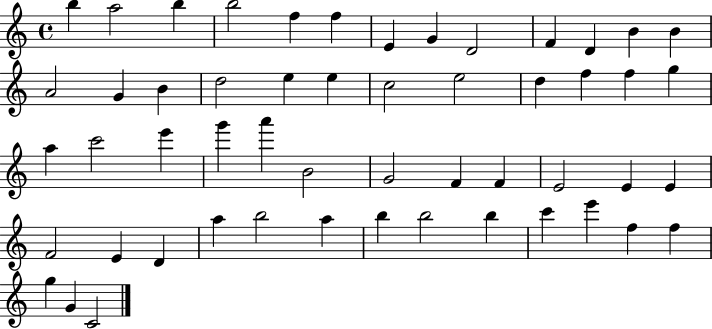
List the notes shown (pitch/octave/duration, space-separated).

B5/q A5/h B5/q B5/h F5/q F5/q E4/q G4/q D4/h F4/q D4/q B4/q B4/q A4/h G4/q B4/q D5/h E5/q E5/q C5/h E5/h D5/q F5/q F5/q G5/q A5/q C6/h E6/q G6/q A6/q B4/h G4/h F4/q F4/q E4/h E4/q E4/q F4/h E4/q D4/q A5/q B5/h A5/q B5/q B5/h B5/q C6/q E6/q F5/q F5/q G5/q G4/q C4/h